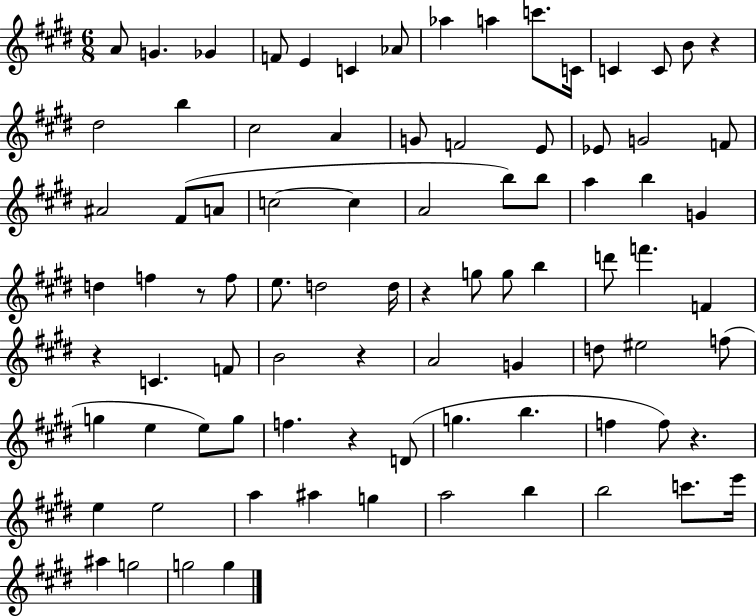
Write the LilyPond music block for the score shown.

{
  \clef treble
  \numericTimeSignature
  \time 6/8
  \key e \major
  a'8 g'4. ges'4 | f'8 e'4 c'4 aes'8 | aes''4 a''4 c'''8. c'16 | c'4 c'8 b'8 r4 | \break dis''2 b''4 | cis''2 a'4 | g'8 f'2 e'8 | ees'8 g'2 f'8 | \break ais'2 fis'8( a'8 | c''2~ c''4 | a'2 b''8) b''8 | a''4 b''4 g'4 | \break d''4 f''4 r8 f''8 | e''8. d''2 d''16 | r4 g''8 g''8 b''4 | d'''8 f'''4. f'4 | \break r4 c'4. f'8 | b'2 r4 | a'2 g'4 | d''8 eis''2 f''8( | \break g''4 e''4 e''8) g''8 | f''4. r4 d'8( | g''4. b''4. | f''4 f''8) r4. | \break e''4 e''2 | a''4 ais''4 g''4 | a''2 b''4 | b''2 c'''8. e'''16 | \break ais''4 g''2 | g''2 g''4 | \bar "|."
}